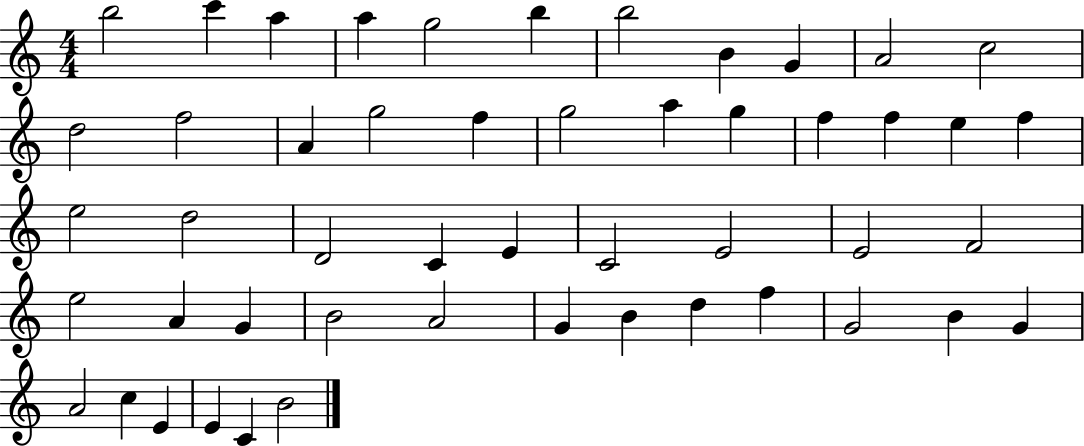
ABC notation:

X:1
T:
M:4/4
L:1/8
K:C
b4 c'2 a2 | a2 g4 b2 | b4 B2 G2 | A4 c4 |
d4 f4 | A2 g4 f2 | g4 a2 g2 | f2 f2 e2 f2 |
e4 d4 | D4 C2 E2 | C4 E4 | E4 F4 |
e4 A2 G2 | B4 A4 | G2 B2 d2 f2 | G4 B2 G2 |
A4 c2 E2 | E2 C2 B4 |]